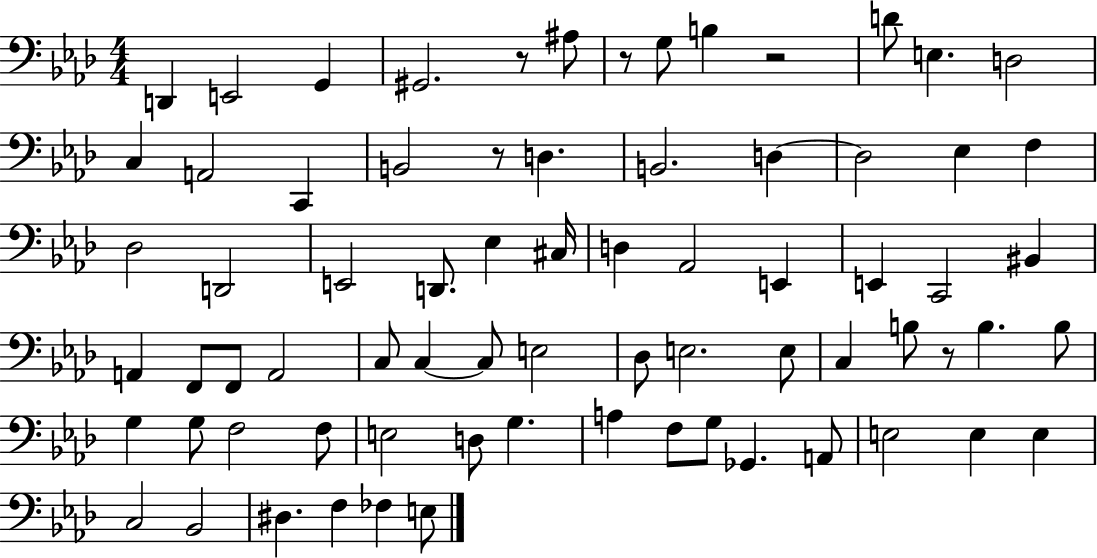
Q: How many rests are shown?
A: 5